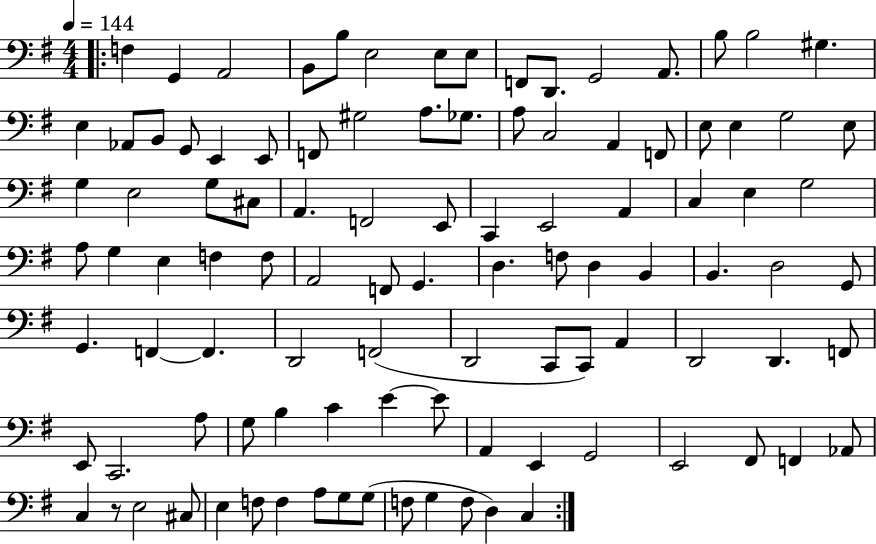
{
  \clef bass
  \numericTimeSignature
  \time 4/4
  \key g \major
  \tempo 4 = 144
  \repeat volta 2 { \bar ".|:" f4 g,4 a,2 | b,8 b8 e2 e8 e8 | f,8 d,8. g,2 a,8. | b8 b2 gis4. | \break e4 aes,8 b,8 g,8 e,4 e,8 | f,8 gis2 a8. ges8. | a8 c2 a,4 f,8 | e8 e4 g2 e8 | \break g4 e2 g8 cis8 | a,4. f,2 e,8 | c,4 e,2 a,4 | c4 e4 g2 | \break a8 g4 e4 f4 f8 | a,2 f,8 g,4. | d4. f8 d4 b,4 | b,4. d2 g,8 | \break g,4. f,4~ f,4. | d,2 f,2( | d,2 c,8 c,8) a,4 | d,2 d,4. f,8 | \break e,8 c,2. a8 | g8 b4 c'4 e'4~ e'8 | a,4 e,4 g,2 | e,2 fis,8 f,4 aes,8 | \break c4 r8 e2 cis8 | e4 f8 f4 a8 g8 g8( | f8 g4 f8 d4) c4 | }
}